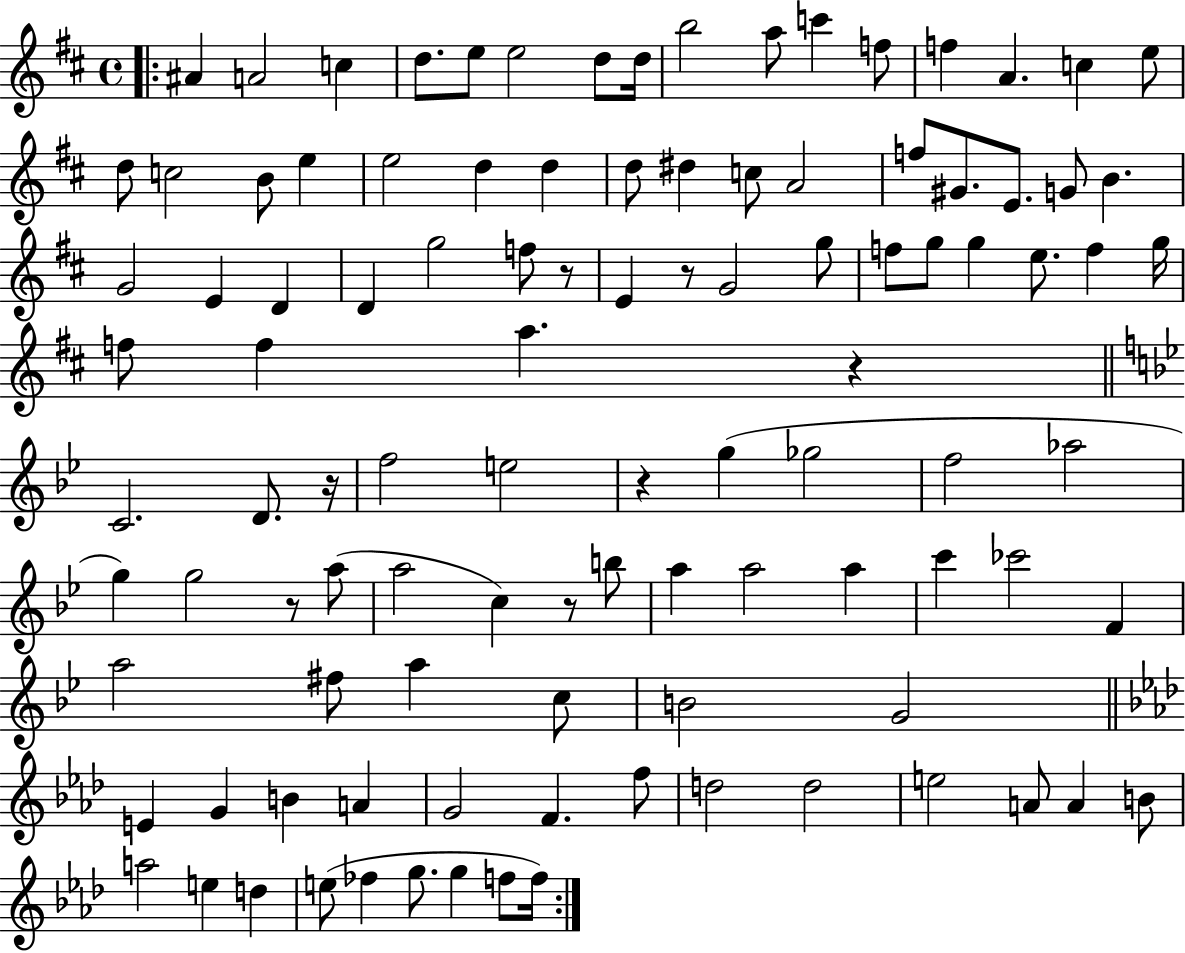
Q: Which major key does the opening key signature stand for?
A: D major